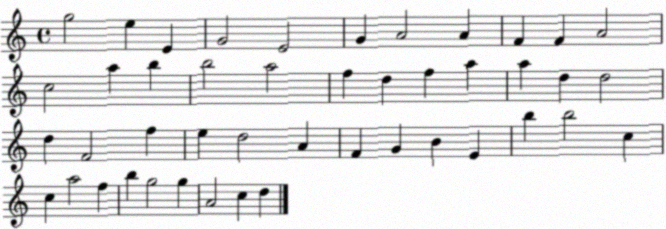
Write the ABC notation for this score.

X:1
T:
M:C
L:1/8
K:C
g4 e2 E2 | G4 E4 | G2 A4 A2 | F2 F2 A4 |
c4 a2 b2 | b4 a4 | f2 d2 f2 a2 | a2 d2 d4 |
d2 F4 f2 | e2 d4 A2 | F2 G2 B2 E2 | b2 b4 c2 |
c2 a4 f2 | b2 g4 g2 | A4 c2 d2 |]